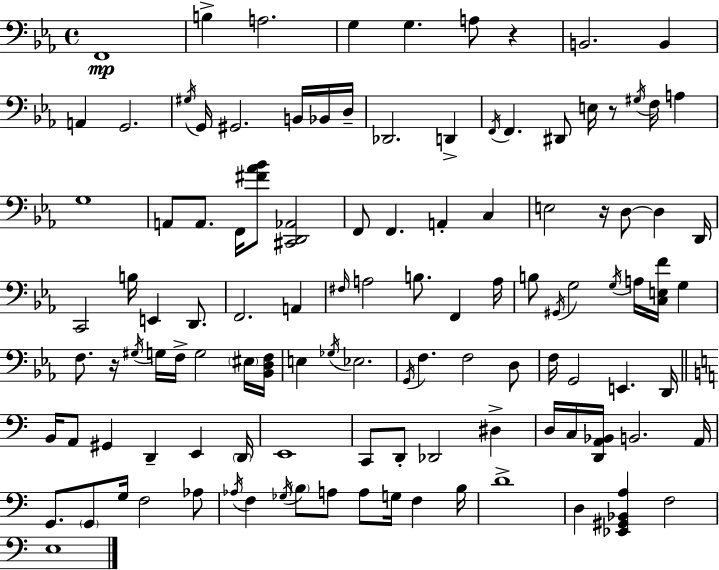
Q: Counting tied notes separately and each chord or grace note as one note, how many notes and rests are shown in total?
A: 114